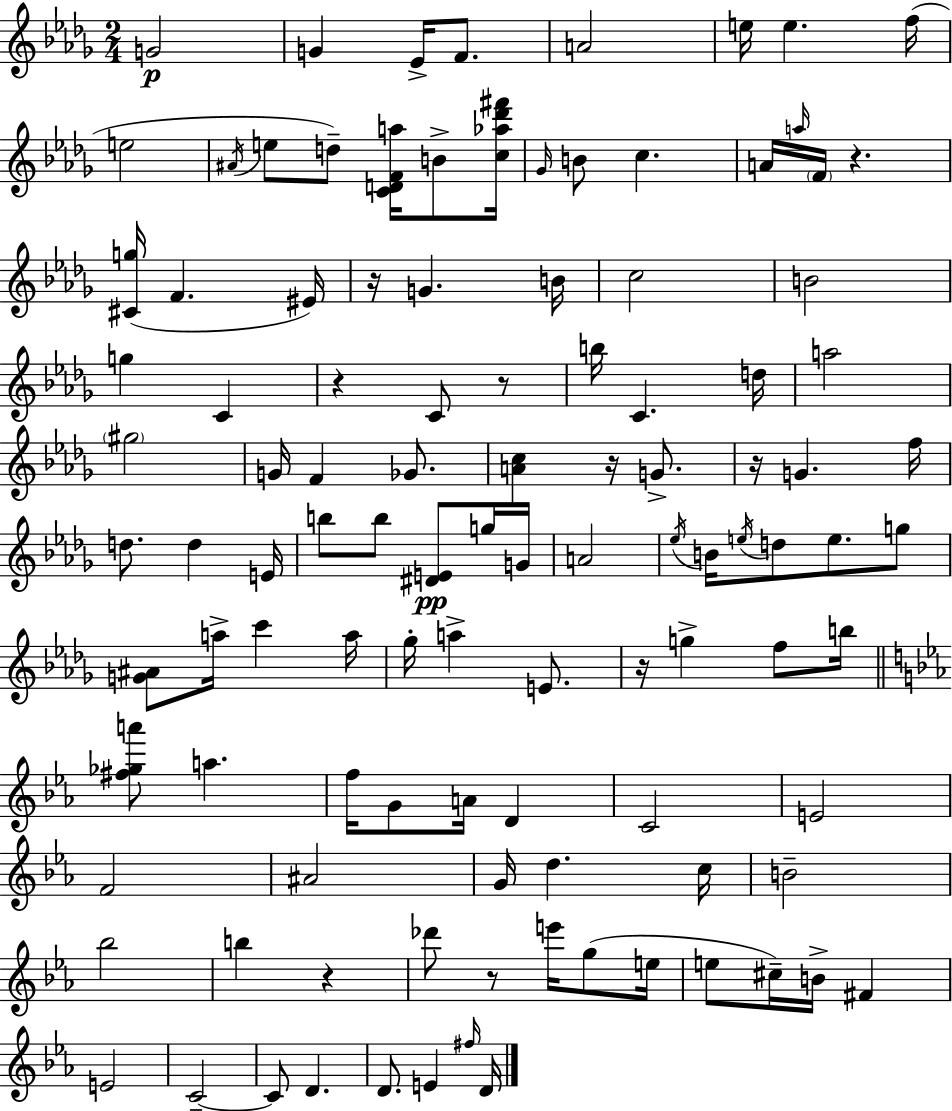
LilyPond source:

{
  \clef treble
  \numericTimeSignature
  \time 2/4
  \key bes \minor
  g'2\p | g'4 ees'16-> f'8. | a'2 | e''16 e''4. f''16( | \break e''2 | \acciaccatura { ais'16 } e''8 d''8--) <c' d' f' a''>16 b'8-> <c'' aes'' des''' fis'''>16 | \grace { ges'16 } b'8 c''4. | a'16 \grace { a''16 } \parenthesize f'16 r4. | \break <cis' g''>16( f'4. eis'16) | r16 g'4. b'16 | c''2 | b'2 | \break g''4 c'4 | r4 c'8 r8 | b''16 c'4. d''16 | a''2 | \break \parenthesize gis''2 | g'16 f'4 ges'8. | <a' c''>4 r16 g'8.-> | r16 g'4. f''16 | \break d''8. d''4 e'16 | b''8 b''8 <dis' e'>8\pp g''16 g'16 | a'2 | \acciaccatura { ees''16 } b'16 \acciaccatura { e''16 } d''8 e''8. g''8 | \break <g' ais'>8 a''16-> c'''4 a''16 | ges''16-. a''4-> e'8. | r16 g''4-> f''8 b''16 | \bar "||" \break \key ees \major <fis'' ges'' a'''>8 a''4. | f''16 g'8 a'16 d'4 | c'2 | e'2 | \break f'2 | ais'2 | g'16 d''4. c''16 | b'2-- | \break bes''2 | b''4 r4 | des'''8 r8 e'''16 g''8( e''16 | e''8 cis''16--) b'16-> fis'4 | \break e'2 | c'2--~ | c'8 d'4. | d'8. e'4 \grace { fis''16 } d'16 | \break \bar "|."
}